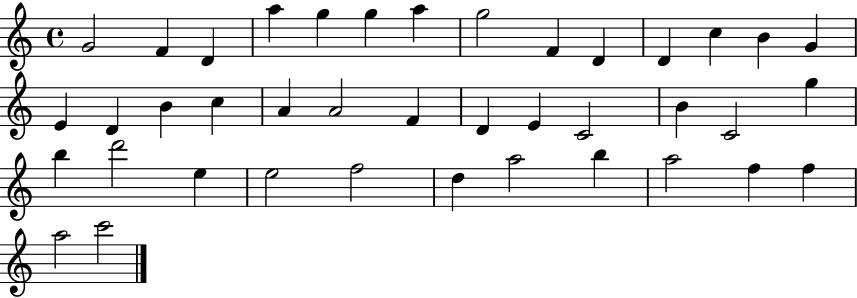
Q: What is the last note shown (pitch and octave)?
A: C6